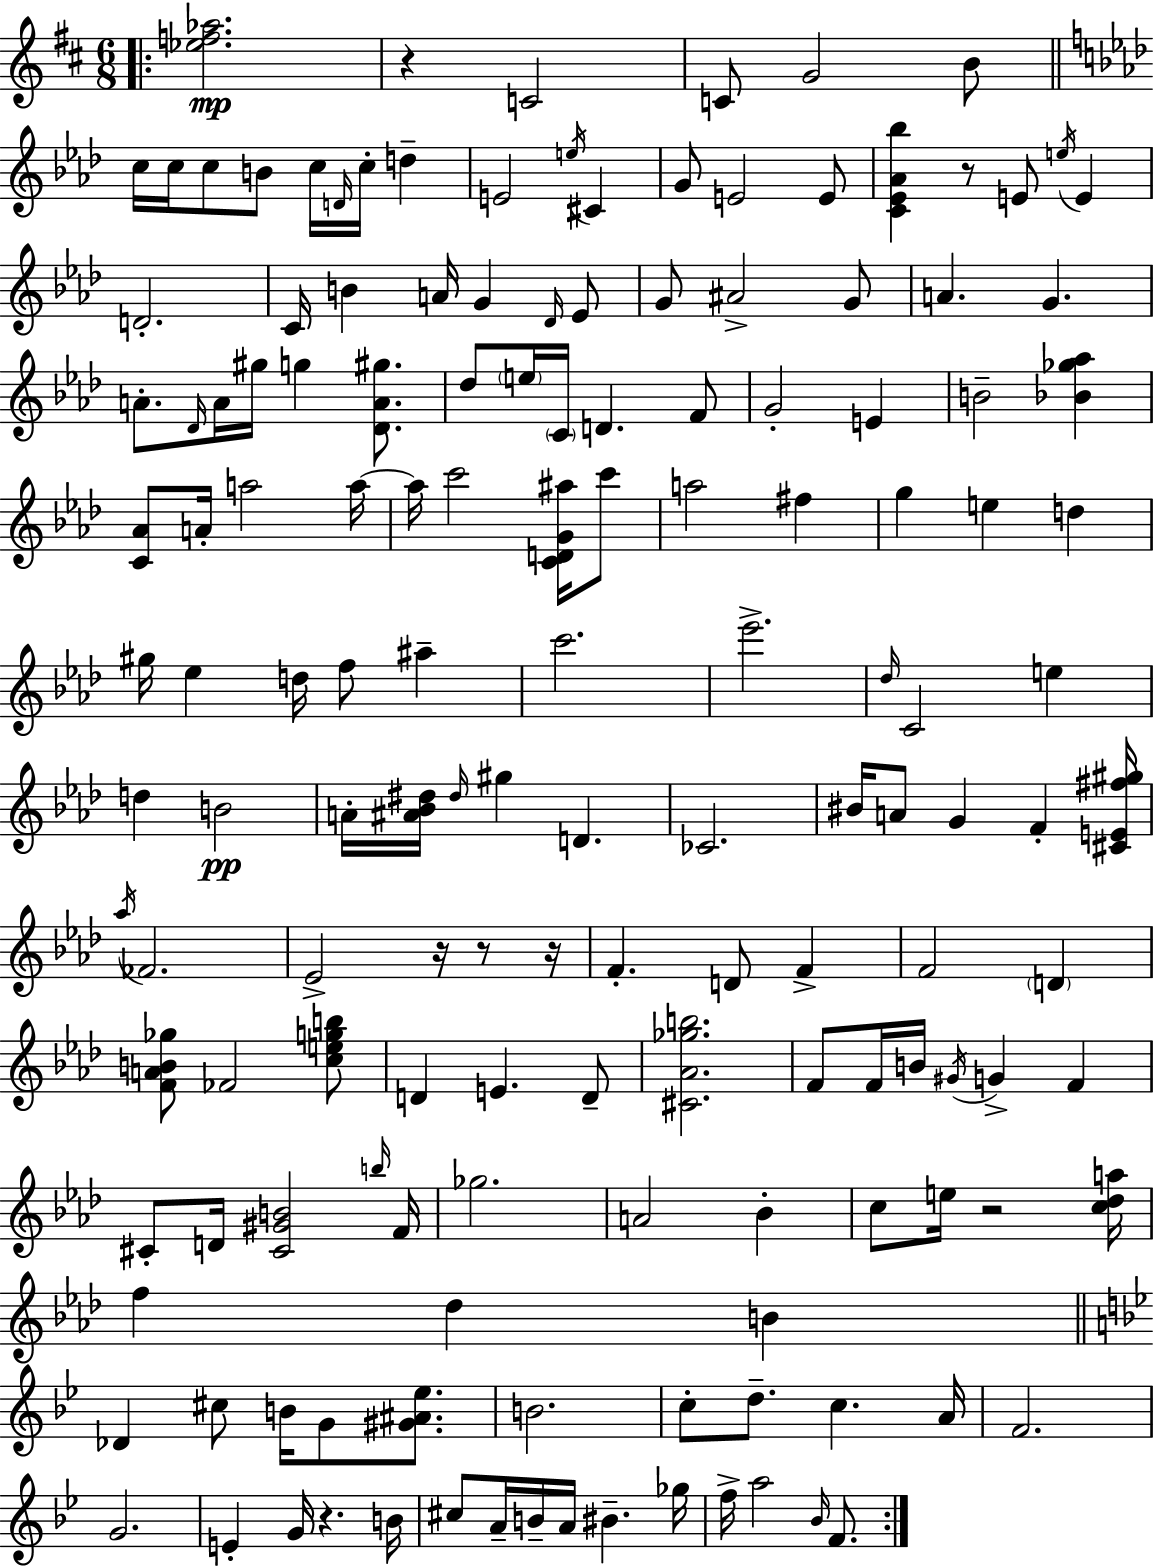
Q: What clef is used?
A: treble